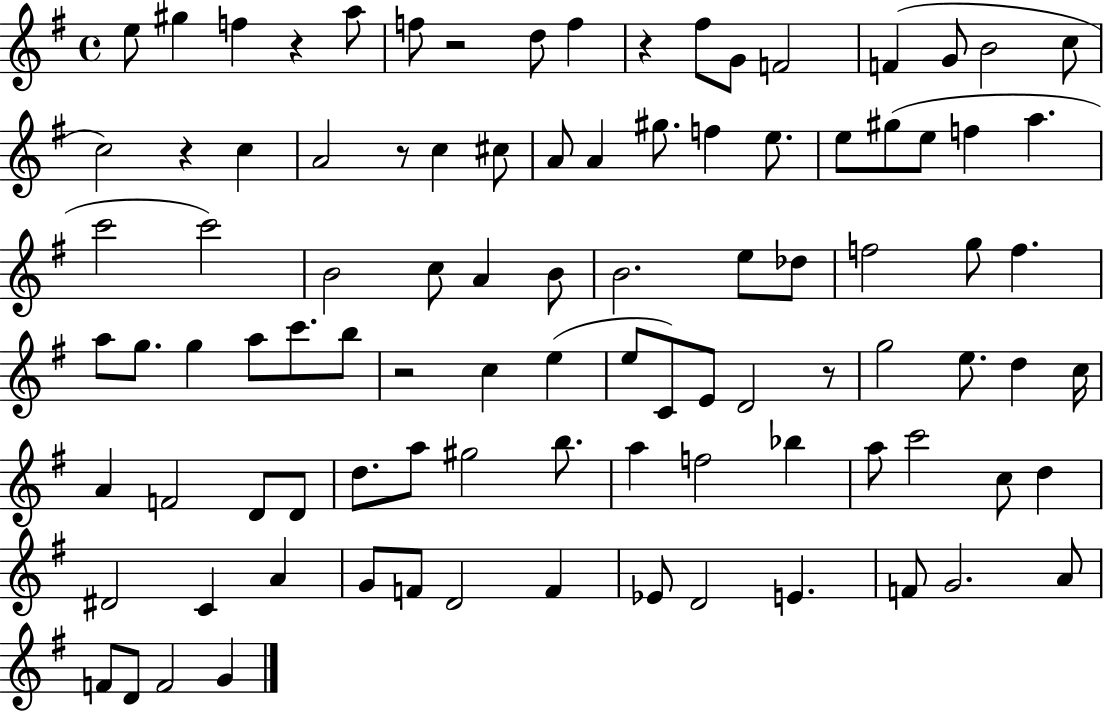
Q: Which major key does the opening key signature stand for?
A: G major